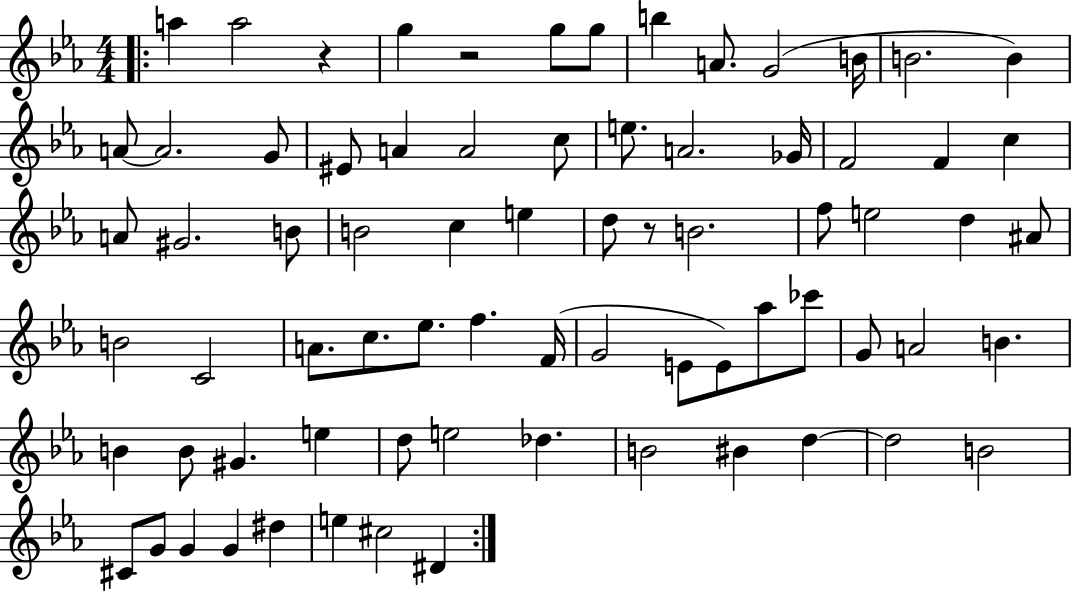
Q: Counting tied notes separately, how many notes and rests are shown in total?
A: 74